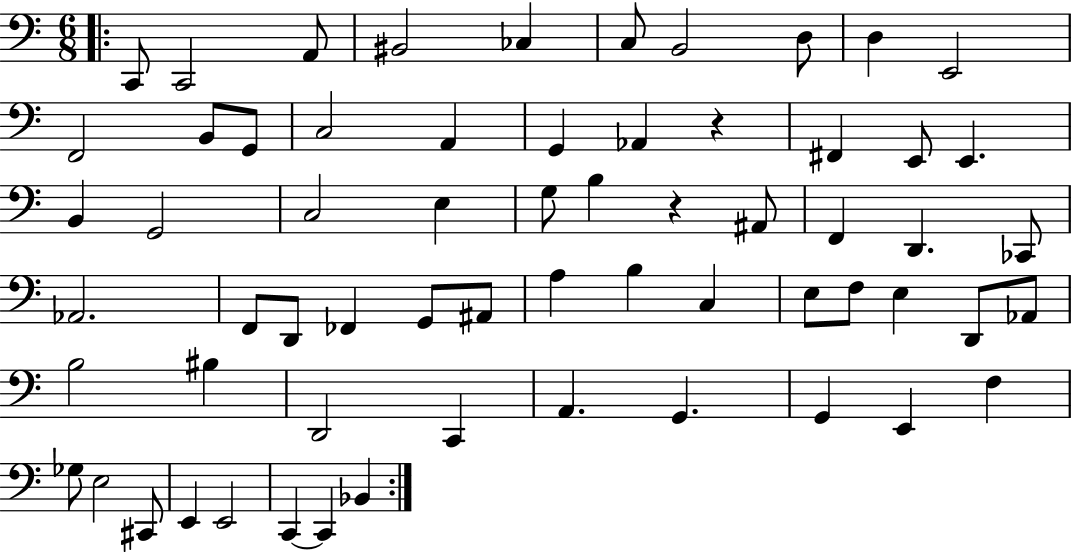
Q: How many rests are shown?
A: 2